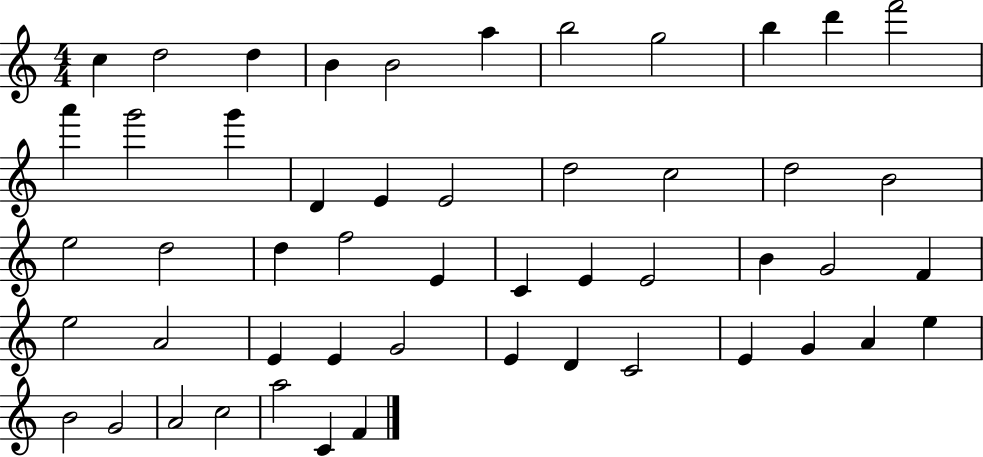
C5/q D5/h D5/q B4/q B4/h A5/q B5/h G5/h B5/q D6/q F6/h A6/q G6/h G6/q D4/q E4/q E4/h D5/h C5/h D5/h B4/h E5/h D5/h D5/q F5/h E4/q C4/q E4/q E4/h B4/q G4/h F4/q E5/h A4/h E4/q E4/q G4/h E4/q D4/q C4/h E4/q G4/q A4/q E5/q B4/h G4/h A4/h C5/h A5/h C4/q F4/q